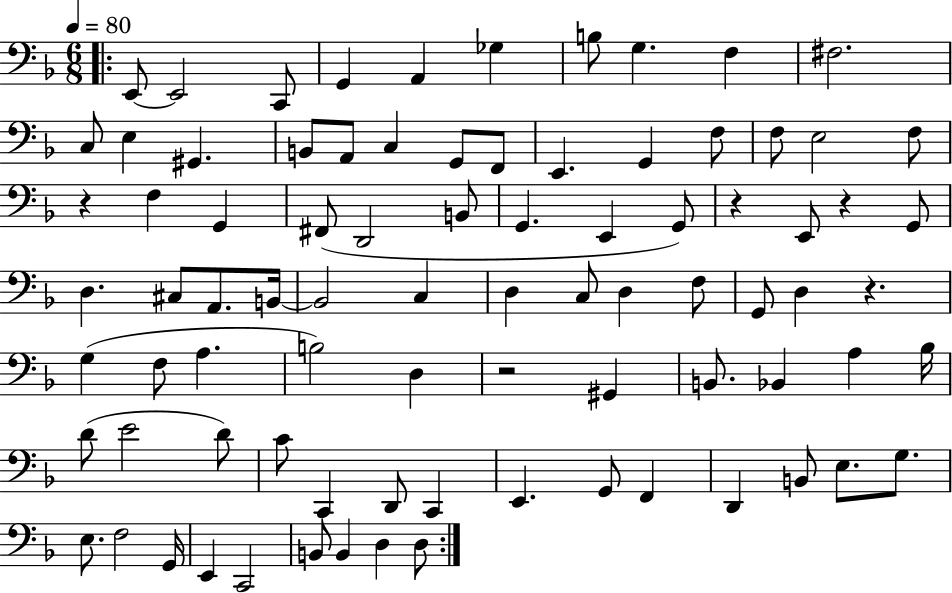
{
  \clef bass
  \numericTimeSignature
  \time 6/8
  \key f \major
  \tempo 4 = 80
  \repeat volta 2 { \bar ".|:" e,8~ e,2 c,8 | g,4 a,4 ges4 | b8 g4. f4 | fis2. | \break c8 e4 gis,4. | b,8 a,8 c4 g,8 f,8 | e,4. g,4 f8 | f8 e2 f8 | \break r4 f4 g,4 | fis,8( d,2 b,8 | g,4. e,4 g,8) | r4 e,8 r4 g,8 | \break d4. cis8 a,8. b,16~ | b,2 c4 | d4 c8 d4 f8 | g,8 d4 r4. | \break g4( f8 a4. | b2) d4 | r2 gis,4 | b,8. bes,4 a4 bes16 | \break d'8( e'2 d'8) | c'8 c,4 d,8 c,4 | e,4. g,8 f,4 | d,4 b,8 e8. g8. | \break e8. f2 g,16 | e,4 c,2 | b,8 b,4 d4 d8 | }
}